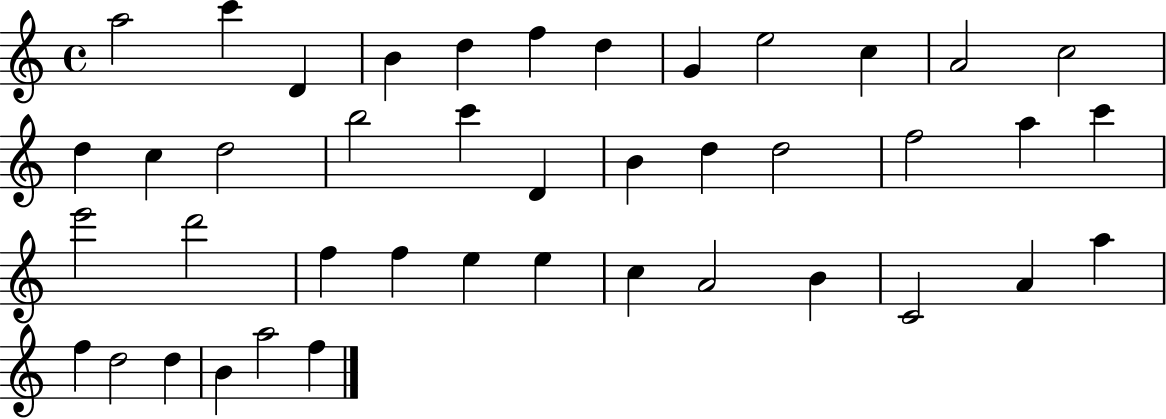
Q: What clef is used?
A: treble